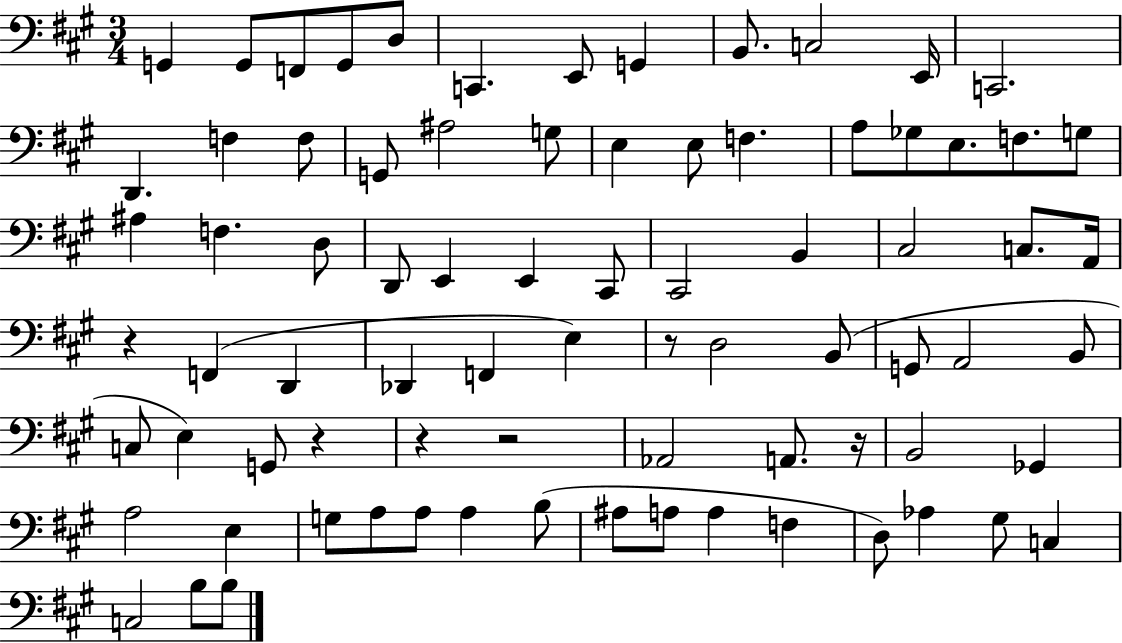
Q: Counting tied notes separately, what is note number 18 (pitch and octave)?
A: G3